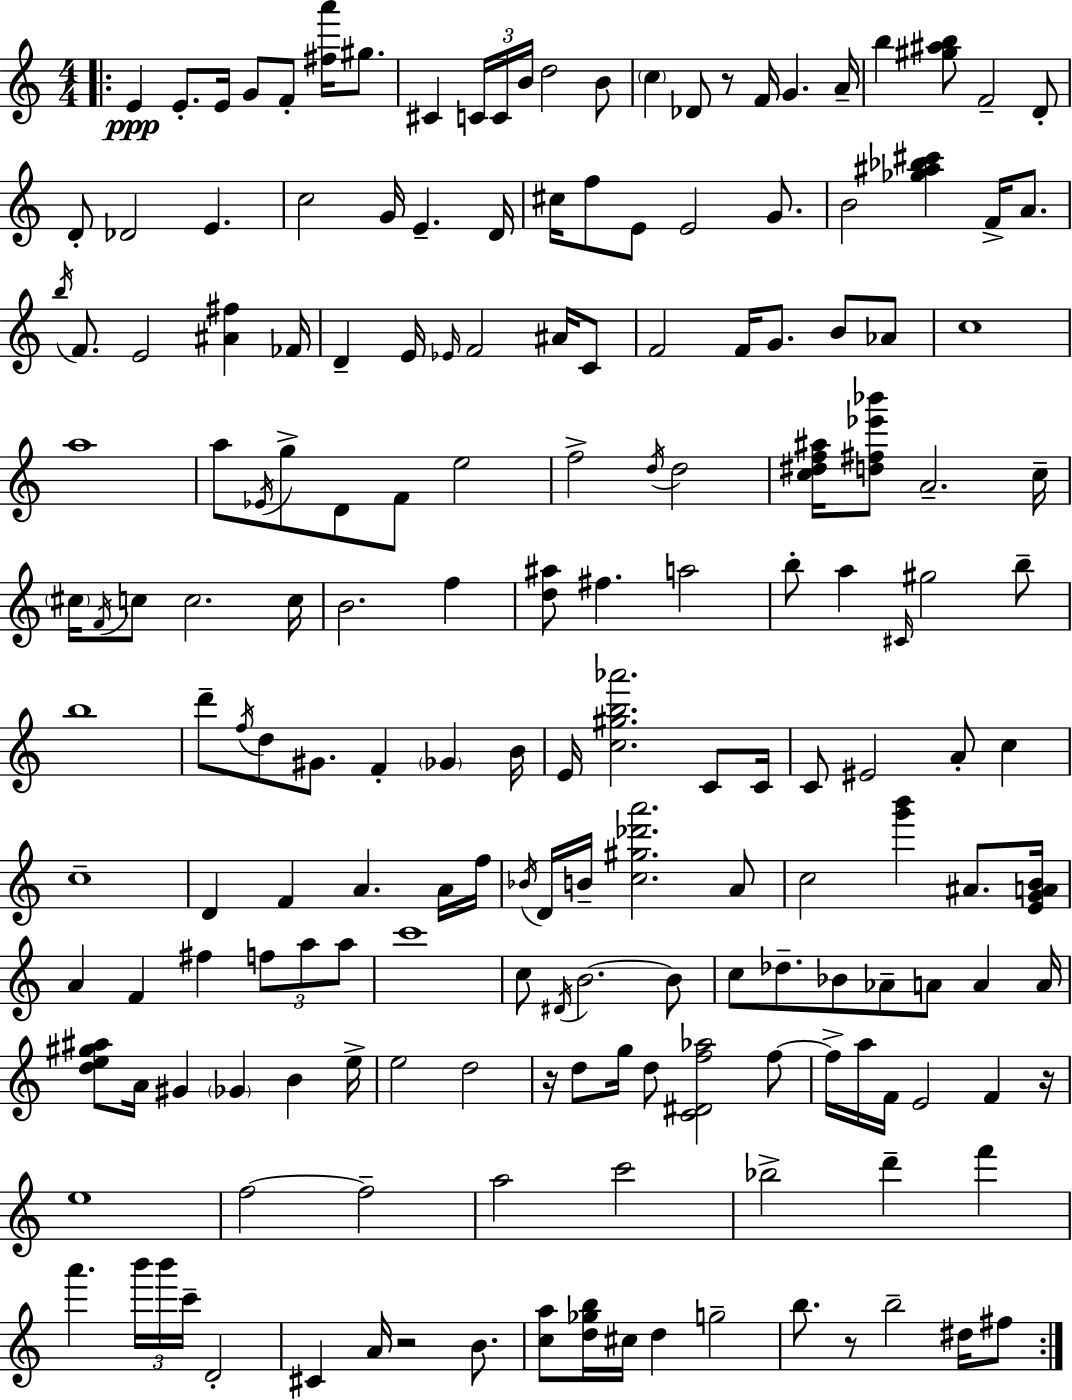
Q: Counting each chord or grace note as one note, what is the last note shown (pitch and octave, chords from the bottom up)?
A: F#5